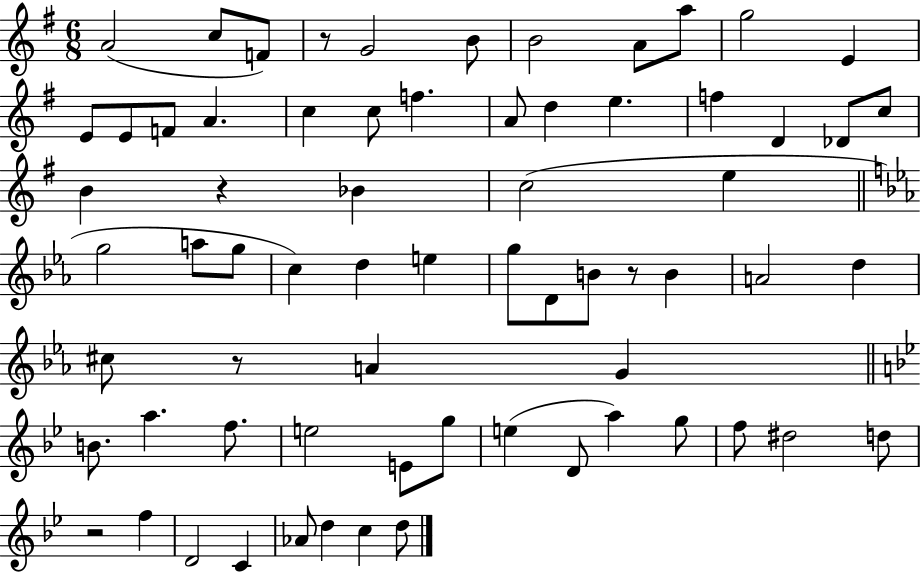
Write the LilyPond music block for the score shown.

{
  \clef treble
  \numericTimeSignature
  \time 6/8
  \key g \major
  a'2( c''8 f'8) | r8 g'2 b'8 | b'2 a'8 a''8 | g''2 e'4 | \break e'8 e'8 f'8 a'4. | c''4 c''8 f''4. | a'8 d''4 e''4. | f''4 d'4 des'8 c''8 | \break b'4 r4 bes'4 | c''2( e''4 | \bar "||" \break \key ees \major g''2 a''8 g''8 | c''4) d''4 e''4 | g''8 d'8 b'8 r8 b'4 | a'2 d''4 | \break cis''8 r8 a'4 g'4 | \bar "||" \break \key bes \major b'8. a''4. f''8. | e''2 e'8 g''8 | e''4( d'8 a''4) g''8 | f''8 dis''2 d''8 | \break r2 f''4 | d'2 c'4 | aes'8 d''4 c''4 d''8 | \bar "|."
}